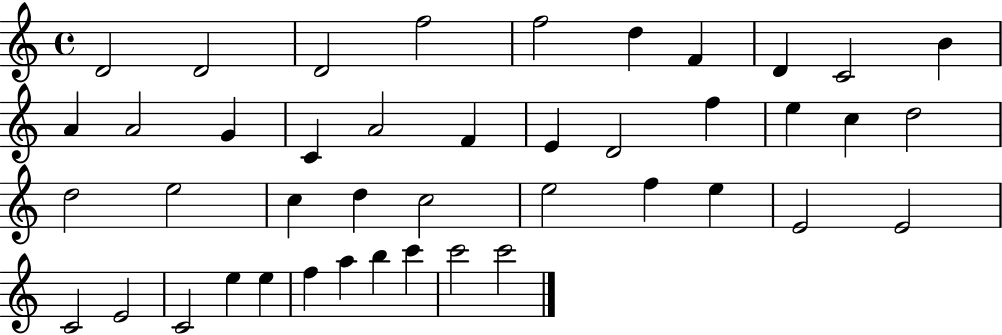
D4/h D4/h D4/h F5/h F5/h D5/q F4/q D4/q C4/h B4/q A4/q A4/h G4/q C4/q A4/h F4/q E4/q D4/h F5/q E5/q C5/q D5/h D5/h E5/h C5/q D5/q C5/h E5/h F5/q E5/q E4/h E4/h C4/h E4/h C4/h E5/q E5/q F5/q A5/q B5/q C6/q C6/h C6/h